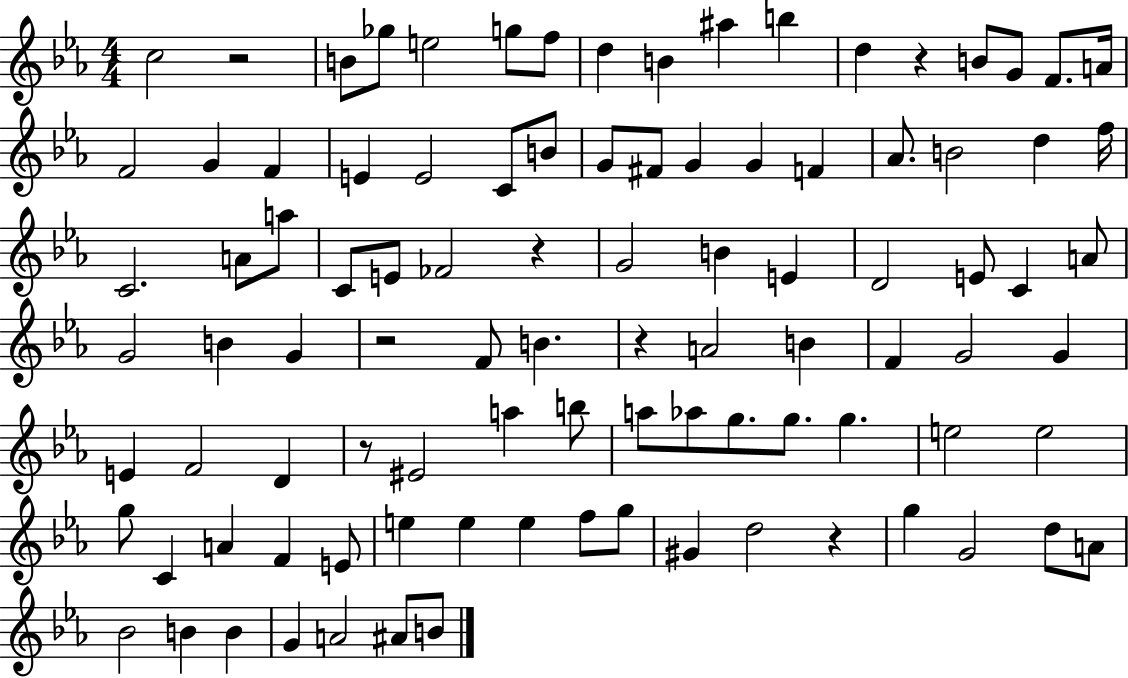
{
  \clef treble
  \numericTimeSignature
  \time 4/4
  \key ees \major
  c''2 r2 | b'8 ges''8 e''2 g''8 f''8 | d''4 b'4 ais''4 b''4 | d''4 r4 b'8 g'8 f'8. a'16 | \break f'2 g'4 f'4 | e'4 e'2 c'8 b'8 | g'8 fis'8 g'4 g'4 f'4 | aes'8. b'2 d''4 f''16 | \break c'2. a'8 a''8 | c'8 e'8 fes'2 r4 | g'2 b'4 e'4 | d'2 e'8 c'4 a'8 | \break g'2 b'4 g'4 | r2 f'8 b'4. | r4 a'2 b'4 | f'4 g'2 g'4 | \break e'4 f'2 d'4 | r8 eis'2 a''4 b''8 | a''8 aes''8 g''8. g''8. g''4. | e''2 e''2 | \break g''8 c'4 a'4 f'4 e'8 | e''4 e''4 e''4 f''8 g''8 | gis'4 d''2 r4 | g''4 g'2 d''8 a'8 | \break bes'2 b'4 b'4 | g'4 a'2 ais'8 b'8 | \bar "|."
}